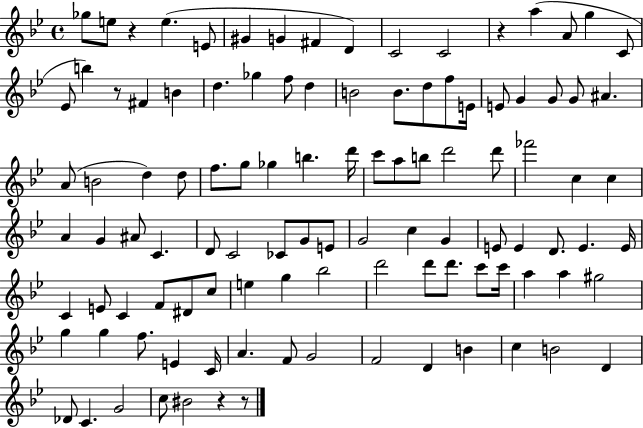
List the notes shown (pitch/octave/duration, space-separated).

Gb5/e E5/e R/q E5/q. E4/e G#4/q G4/q F#4/q D4/q C4/h C4/h R/q A5/q A4/e G5/q C4/e Eb4/e B5/q R/e F#4/q B4/q D5/q. Gb5/q F5/e D5/q B4/h B4/e. D5/e F5/e E4/s E4/e G4/q G4/e G4/e A#4/q. A4/e B4/h D5/q D5/e F5/e. G5/e Gb5/q B5/q. D6/s C6/e A5/e B5/e D6/h D6/e Fb6/h C5/q C5/q A4/q G4/q A#4/e C4/q. D4/e C4/h Cb4/e G4/e E4/e G4/h C5/q G4/q E4/e E4/q D4/e. E4/q. E4/s C4/q E4/e C4/q F4/e D#4/e C5/e E5/q G5/q Bb5/h D6/h D6/e D6/e. C6/e C6/s A5/q A5/q G#5/h G5/q G5/q F5/e. E4/q C4/s A4/q. F4/e G4/h F4/h D4/q B4/q C5/q B4/h D4/q Db4/e C4/q. G4/h C5/e B#4/h R/q R/e